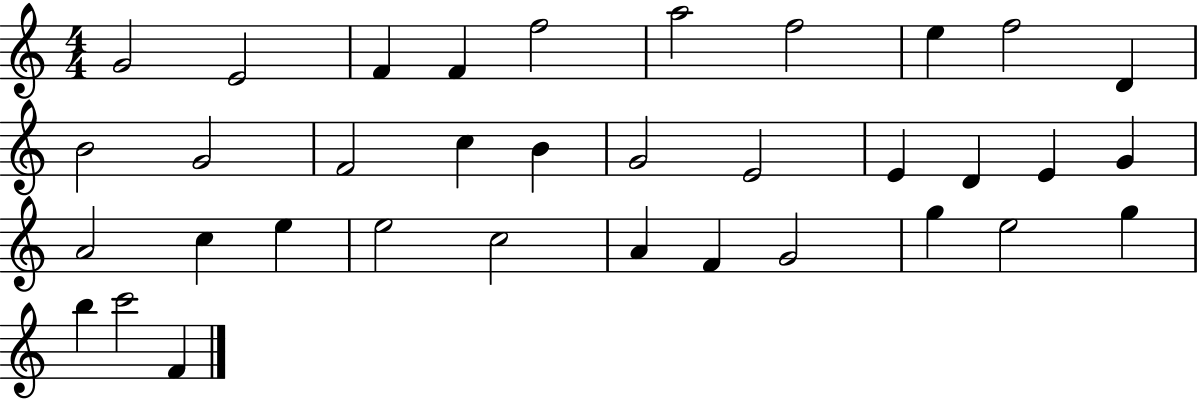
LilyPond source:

{
  \clef treble
  \numericTimeSignature
  \time 4/4
  \key c \major
  g'2 e'2 | f'4 f'4 f''2 | a''2 f''2 | e''4 f''2 d'4 | \break b'2 g'2 | f'2 c''4 b'4 | g'2 e'2 | e'4 d'4 e'4 g'4 | \break a'2 c''4 e''4 | e''2 c''2 | a'4 f'4 g'2 | g''4 e''2 g''4 | \break b''4 c'''2 f'4 | \bar "|."
}